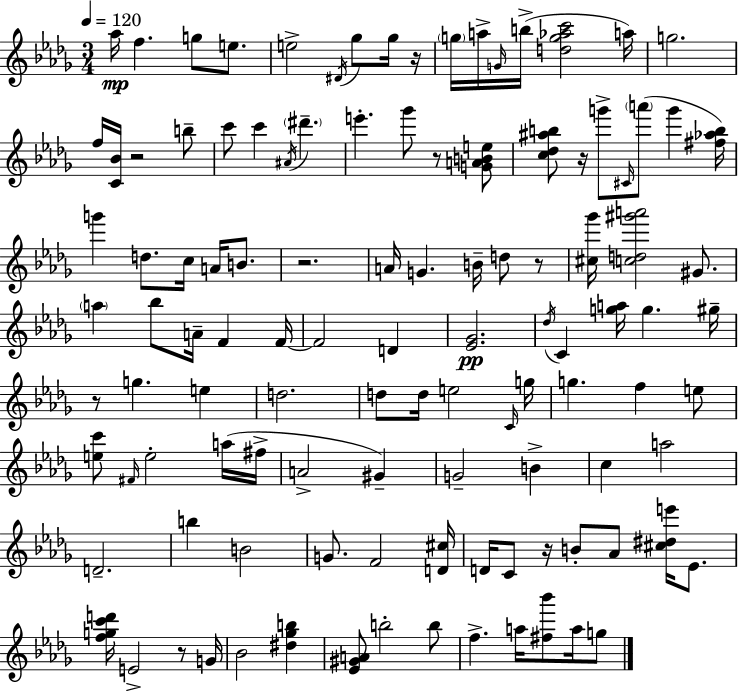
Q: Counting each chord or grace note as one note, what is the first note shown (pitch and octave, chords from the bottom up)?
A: Ab5